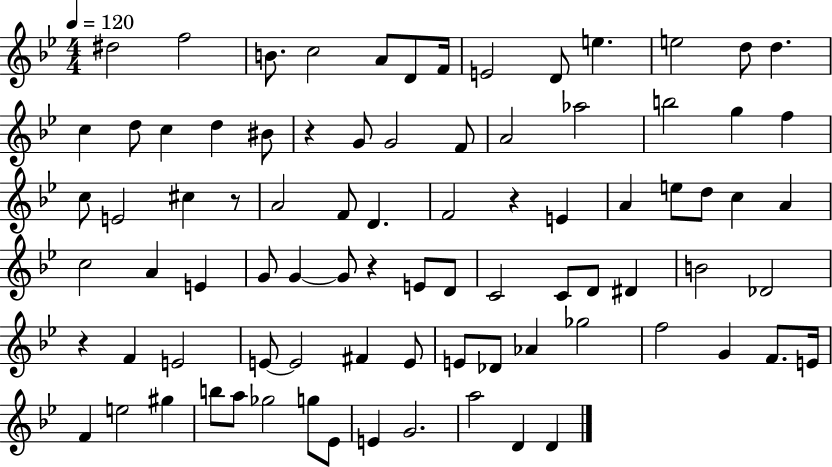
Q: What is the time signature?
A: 4/4